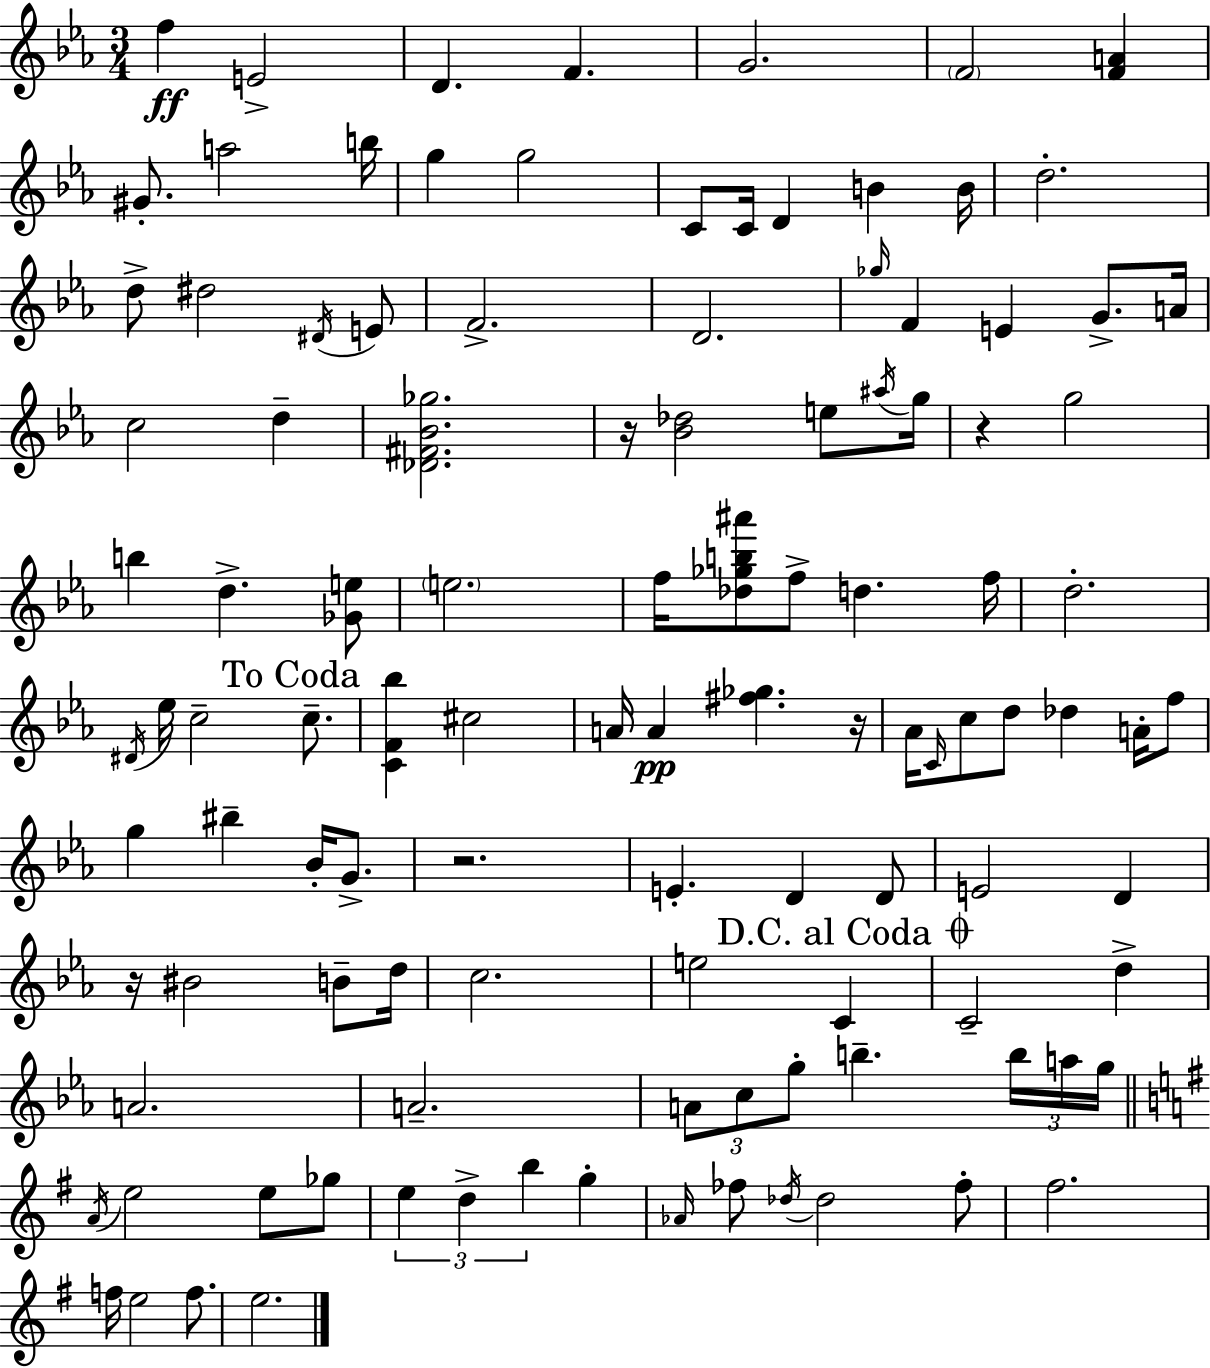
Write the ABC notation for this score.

X:1
T:
M:3/4
L:1/8
K:Eb
!ff!f2 !accent!=E4 | D3 F3 | G6 | F4 [F=A]2 |
.^G3/2 =a4 =b/2 | g2 g4 | C C/2 D2 =B2 =B/2 | .d6 |
!accent!d ^d4 {/^D/2} =E | !accent!F6 | D6 | {_g/2} F2 =E2 !accent!=G3/2 =A/2 |
c4 !tenuto!d2 | [_D^FB_g]6 | z/2 [B_d]4 =e {/^a/2} g/2 | z2 g4 |
=b2 !accent!d3 [_G=e] | =e6 | f/2 [_d_g=b^a'] !accent!f =d3 f/2 | .d6 |
{/^D/2} e/2 !tenuto!c4 !tenuto!c3/2 "^To Coda"| [CFb]2 ^c4 | =A/2 !pp!=A2 [^f_g]3 z/2 | A/2 {C/2} c d _d2 .=A/2 f |
g2 !tenuto!^b2 ._B/2 !accent!G3/2 | z6 | .=E3 D2 D | =E4 D2 |
z/2 ^B4 !tenuto!=B d/2 | c6 | =e4 C2 "^D.C. al Coda"| !coda!!tenuto!C4 !accent!d2 |
=A6 | !tenuto!=A6 | (3=A c .g !tenuto!=b3 (3=b/2 =a/2 g/2 ||
K:G
{/A/2} e4 e _g | (3e2 !accent!d2 b2 .g2 | {_A/2} _f {/_d/2} _d4 ._f | f6 |
=f/2 e4 =f3/2 | e6 |]